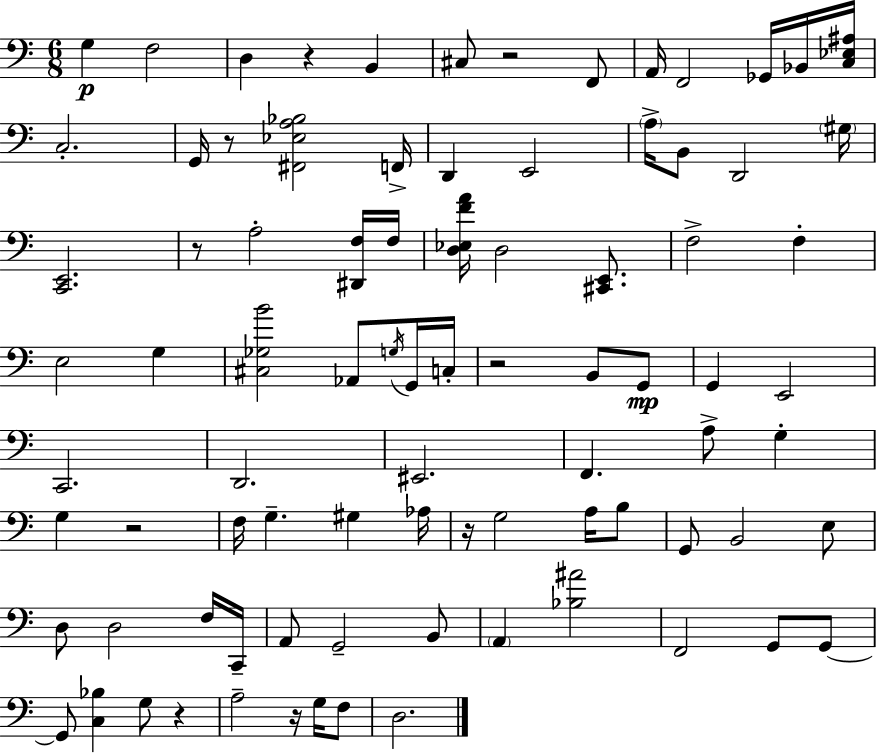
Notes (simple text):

G3/q F3/h D3/q R/q B2/q C#3/e R/h F2/e A2/s F2/h Gb2/s Bb2/s [C3,Eb3,A#3]/s C3/h. G2/s R/e [F#2,Eb3,A3,Bb3]/h F2/s D2/q E2/h A3/s B2/e D2/h G#3/s [C2,E2]/h. R/e A3/h [D#2,F3]/s F3/s [D3,Eb3,F4,A4]/s D3/h [C#2,E2]/e. F3/h F3/q E3/h G3/q [C#3,Gb3,B4]/h Ab2/e {G3/s} G2/s C3/s R/h B2/e G2/e G2/q E2/h C2/h. D2/h. E#2/h. F2/q. A3/e G3/q G3/q R/h F3/s G3/q. G#3/q Ab3/s R/s G3/h A3/s B3/e G2/e B2/h E3/e D3/e D3/h F3/s C2/s A2/e G2/h B2/e A2/q [Bb3,A#4]/h F2/h G2/e G2/e G2/e [C3,Bb3]/q G3/e R/q A3/h R/s G3/s F3/e D3/h.